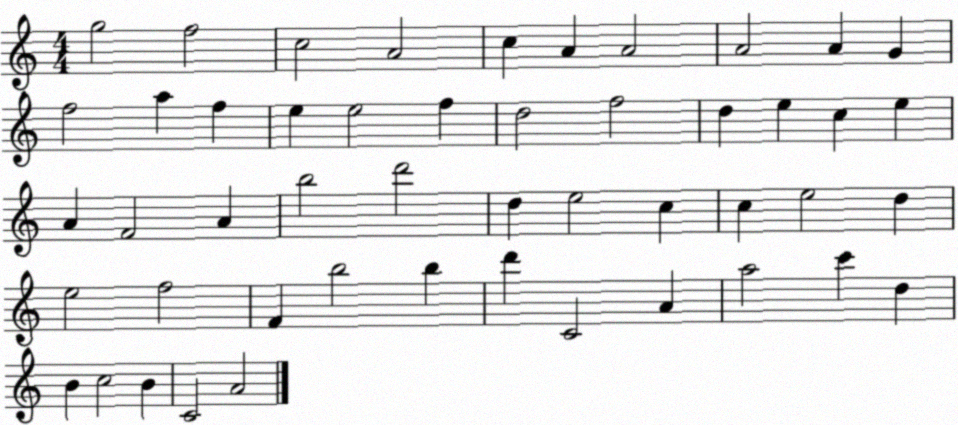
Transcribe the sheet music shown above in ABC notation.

X:1
T:
M:4/4
L:1/8
K:C
g4 f4 | c4 A4 | c2 A2 A4 | A4 A2 G2 |
f4 a2 f2 | e2 e4 f2 | d4 f4 | d2 e2 c2 e2 |
A2 F4 A2 | b4 d'4 | d2 e4 c2 | c2 e4 d2 |
e4 f4 | F2 b4 b2 | d'2 C4 A2 | a4 c'2 d2 |
B2 c4 B2 | C4 A4 |]